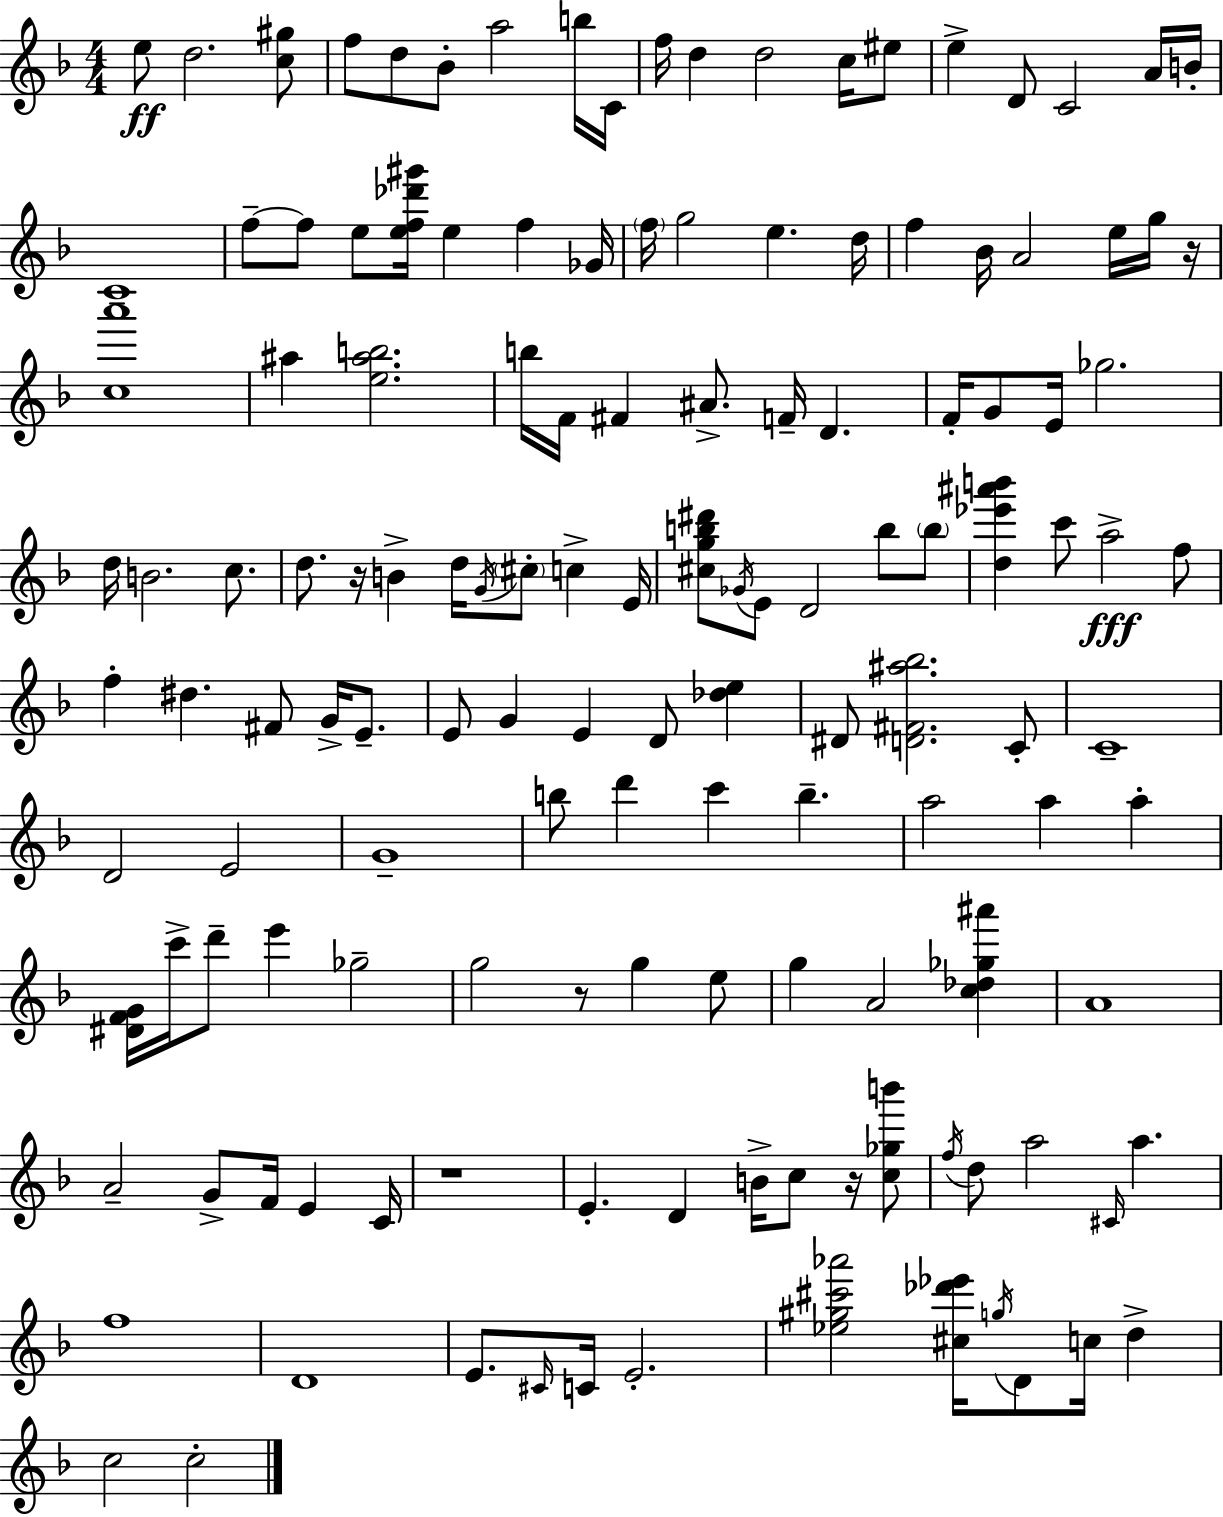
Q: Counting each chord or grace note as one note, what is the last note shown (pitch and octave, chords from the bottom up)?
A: C5